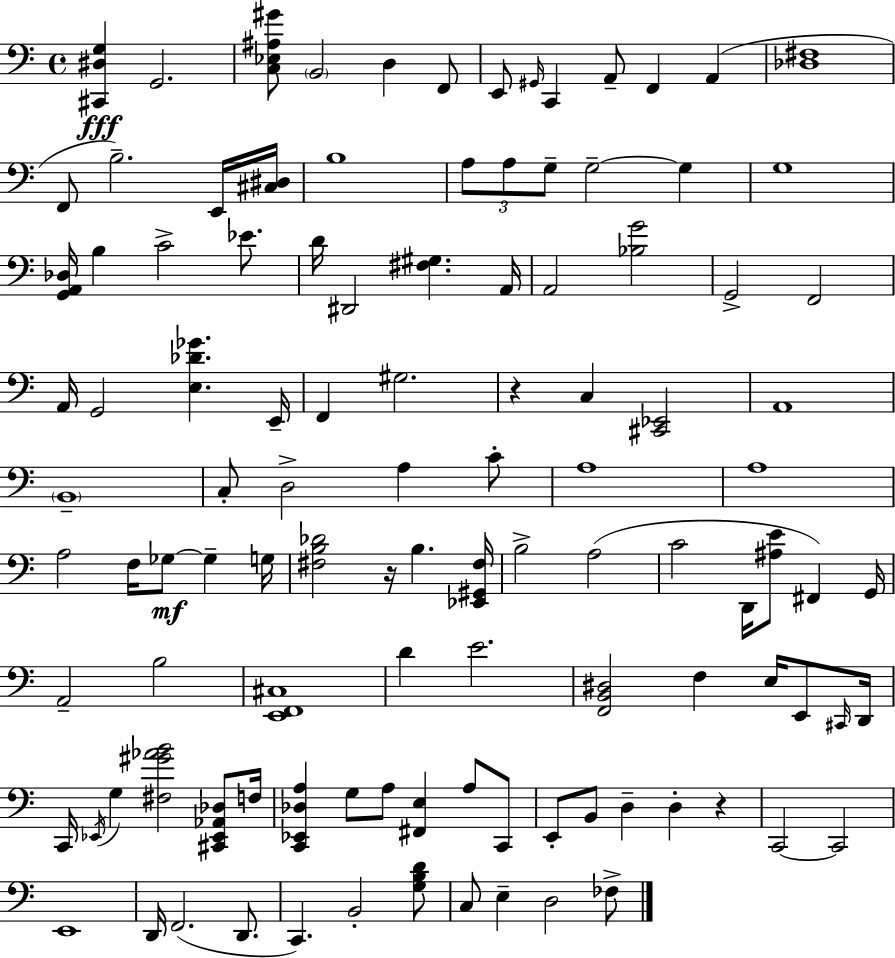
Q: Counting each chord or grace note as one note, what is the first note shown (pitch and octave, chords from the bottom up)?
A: [C#2,D#3,G3]